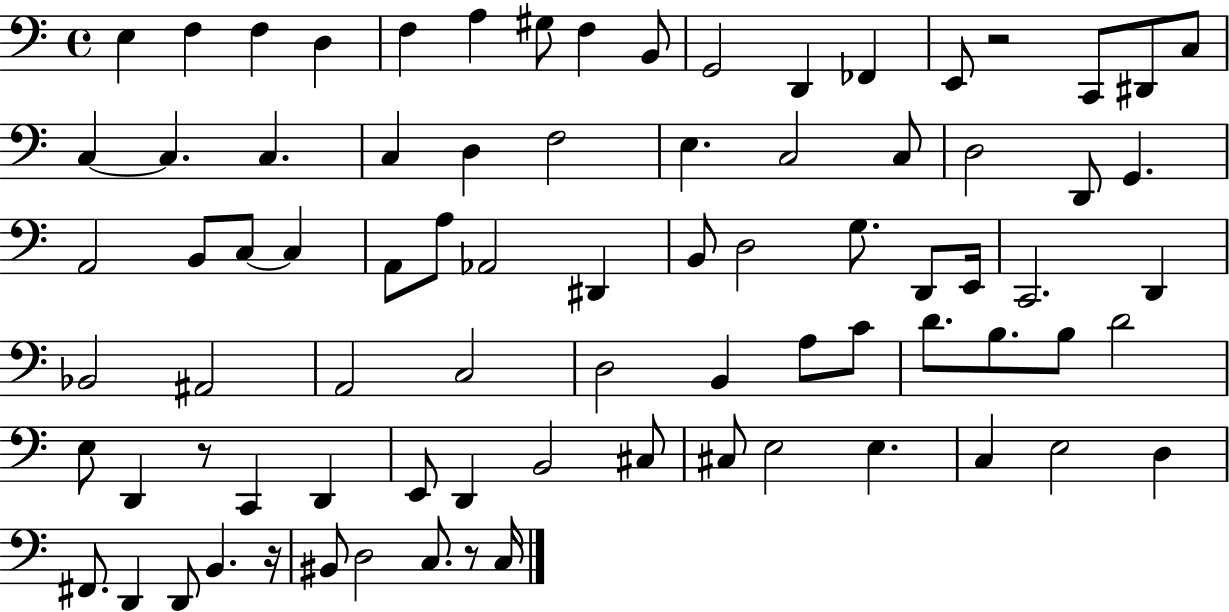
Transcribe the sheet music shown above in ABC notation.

X:1
T:
M:C
L:1/8
K:C clef=bass
E,2 F,2 F,2 D,2 | F,2 A,2 ^G, F,2 B,, | G,,4 D,,2 _F,,2 | E,, z4 C,, ^D,, C, |
C,2- C,3 C,3 | C,2 D,2 F,4 | E,3 C,4 C, | D,4 D,, G,,3 |
A,,4 B,, C,- C,2 | A,, A, _A,,4 ^D,,2 | B,, D,4 G,3/2 D,, E,,/2 | C,,6 D,,2 |
_B,,4 ^A,,4 | A,,4 C,4 | D,4 B,,2 A, C | D3/2 B,3/2 B, D4 |
E, D,,2 z C,,2 D,,2 | E,, D,,2 B,,4 ^C, | ^C, E,4 E,3 | C,2 E,4 D,2 |
^F,,3/2 D,,2 D,, B,,3 z/2 | ^B,, D,4 C,3/2 z C,/2 |]